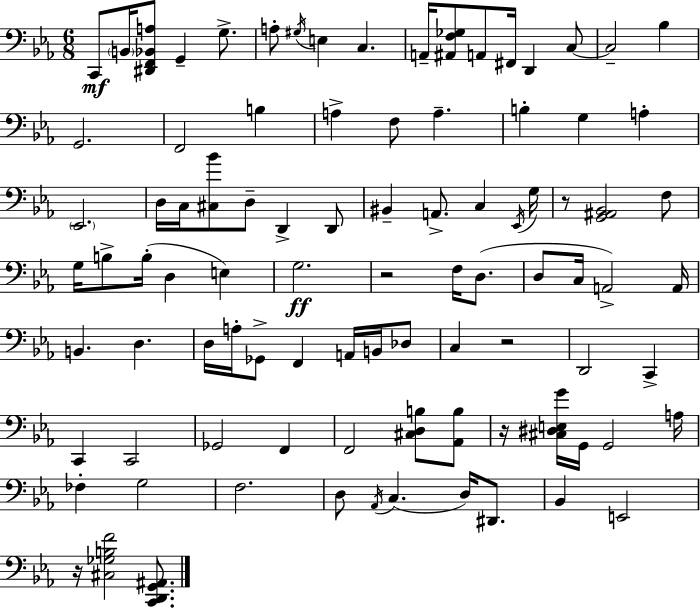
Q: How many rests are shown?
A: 5